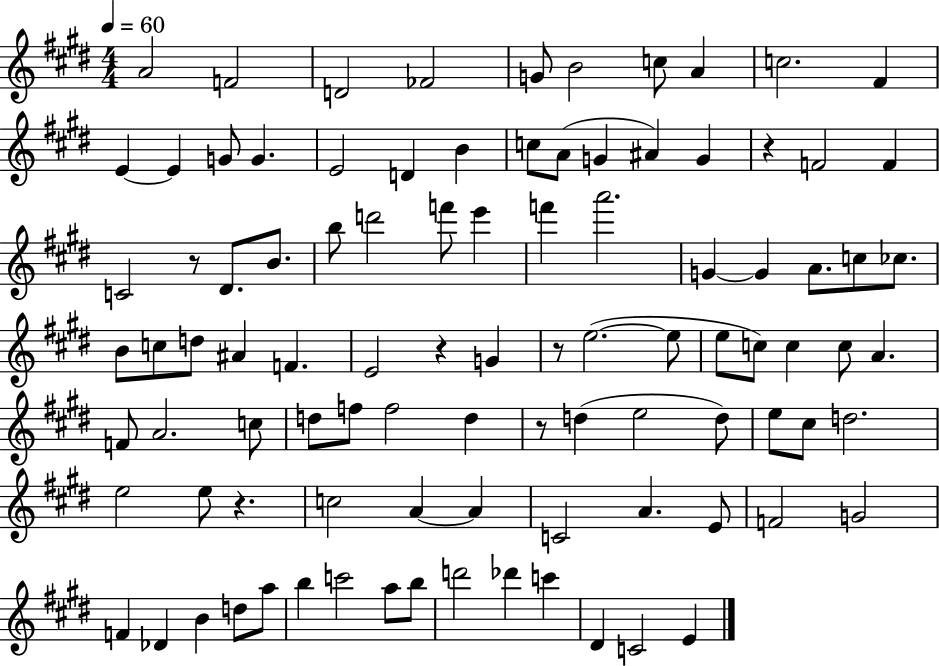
X:1
T:
M:4/4
L:1/8
Q:1/4=60
K:E
A4 =F4 | =D4 _F4 | =G B4 =c A2 | =c6 F2 |
E2- E2 =G =G3 | E4 =D2 B2 | =c (A =G2 ^A2) =G2 | z2 =F4 =F2 |
=C4 z D3/2 B3/2 | b =d'4 =f' e'2 | =f'2 a'6 | =G2- =G2 A3/2 =c _c3/2 |
B =c =d ^A2 =F3 | E4 z2 =G2 | z (e6- e | e =c) =c2 =c A3 |
=F A6 =c | =d =f =f4 =d2 | z (=d2 e4 =d) | e c =d6 |
e4 e z3 | =c4 A2- A2 | =C4 A3 E | =F4 =G4 |
=F2 _D2 B2 =d a | b2 =c'4 a b | =d'4 _d'2 =c'2 | D2 =C4 E2 |]